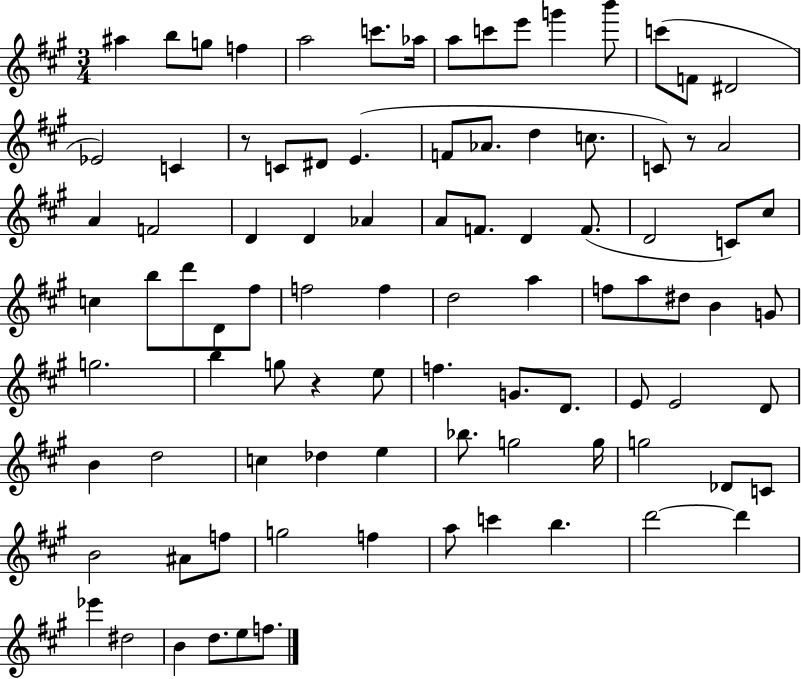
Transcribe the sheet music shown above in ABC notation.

X:1
T:
M:3/4
L:1/8
K:A
^a2 b =g =f2 | a4 =c'3/2 _a/2 | a =c' e' =g'2 b' | (=c' =F ^D4 |
_E4) =C2 | z =C ^D (E3 | =F _A3/2 d2 =c3/2 | =C) z A4 |
A2 =F4 | D2 D2 _A2 | A =F3/2 D2 (=F3/2 | D4 =C) ^c |
=c2 b d' D f | =f4 =f2 | d4 a2 | =f a ^d B2 =G |
=g6 | b2 =g z2 e | =f3 =G3/2 D3/2 | E E4 D |
B2 d4 | =c2 _d2 e2 | _b3/2 =g4 =g/2 | =g4 _D =C |
B4 ^A =f | =g4 =f2 | a =c'2 b3 | d'4- d'2 |
_e'2 ^d4 | B2 d3/2 e =f3/2 |]